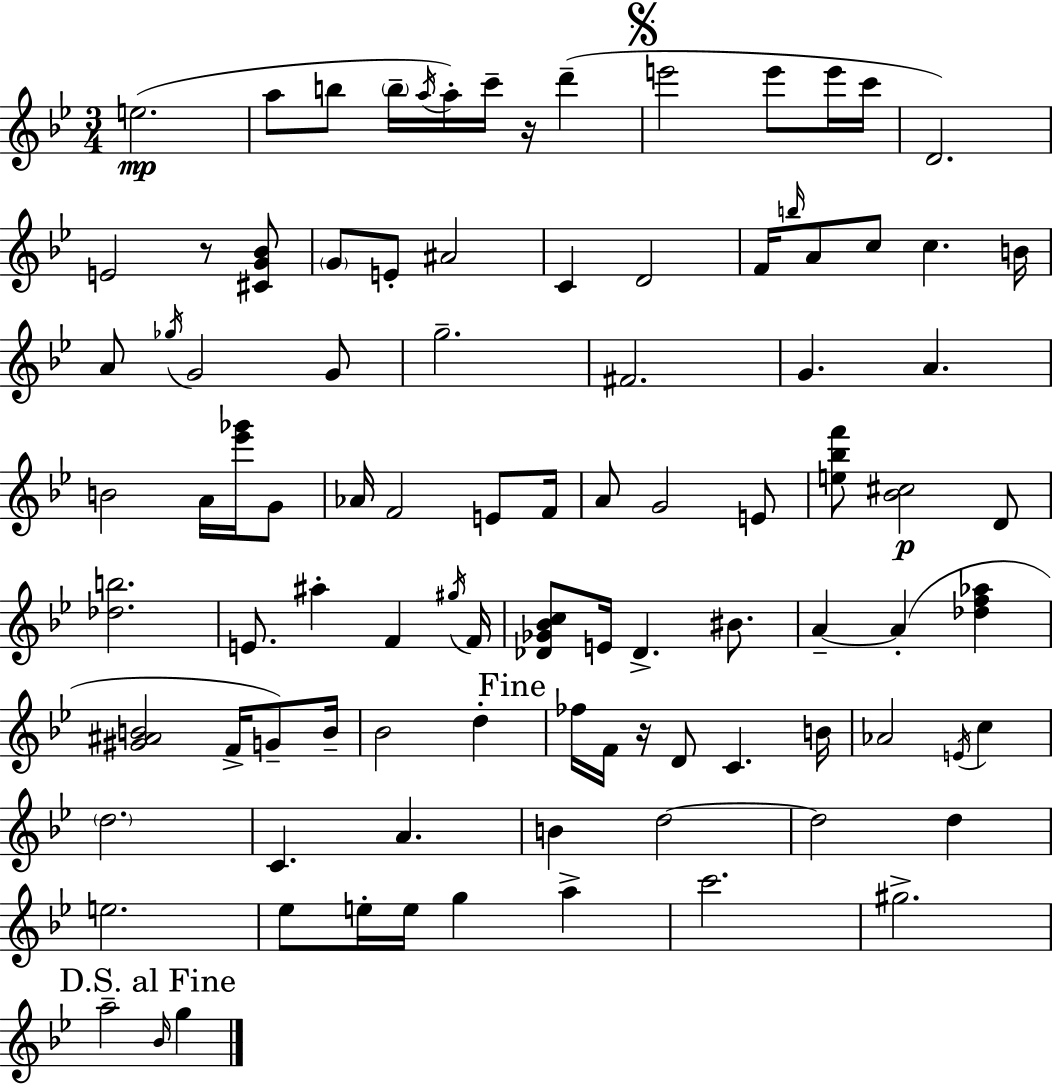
{
  \clef treble
  \numericTimeSignature
  \time 3/4
  \key bes \major
  e''2.(\mp | a''8 b''8 \parenthesize b''16-- \acciaccatura { a''16 } a''16-.) c'''16-- r16 d'''4--( | \mark \markup { \musicglyph "scripts.segno" } e'''2 e'''8 e'''16 c'''16 | d'2.) | \break e'2 r8 <cis' g' bes'>8 | \parenthesize g'8 e'8-. ais'2 | c'4 d'2 | f'16 \grace { b''16 } a'8 c''8 c''4. b'16 | \break a'8 \acciaccatura { ges''16 } g'2 g'8 | g''2.-- | fis'2. | g'4. a'4. | \break b'2 a'16 <ees''' ges'''>16 g'8 | aes'16 f'2 e'8 f'16 | a'8 g'2 e'8 | <e'' bes'' f'''>8 <bes' cis''>2\p d'8 | \break <des'' b''>2. | e'8. ais''4-. f'4 \acciaccatura { gis''16 } f'16 | <des' ges' bes' c''>8 e'16 des'4.-> bis'8. | a'4--~ a'4-.( <des'' f'' aes''>4 | \break <gis' ais' b'>2 f'16-> g'8--) b'16-- | bes'2 d''4-. | \once \override Score.RehearsalMark.break-visibility = #begin-of-line-invisible \once \override Score.RehearsalMark.self-alignment-X = #RIGHT \mark "Fine" fes''16 f'16 r16 d'8 c'4. b'16 | aes'2 \acciaccatura { e'16 } c''4 | \break \parenthesize d''2. | c'4. a'4. | b'4 d''2~ | d''2 d''4 | \break e''2. | ees''8 e''16-. e''16 g''4 a''4-> | c'''2. | gis''2.-> | \break a''2-- \grace { bes'16 } g''4 | \once \override Score.RehearsalMark.break-visibility = #begin-of-line-invisible \once \override Score.RehearsalMark.self-alignment-X = #RIGHT \mark "D.S. al Fine" \bar "|."
}